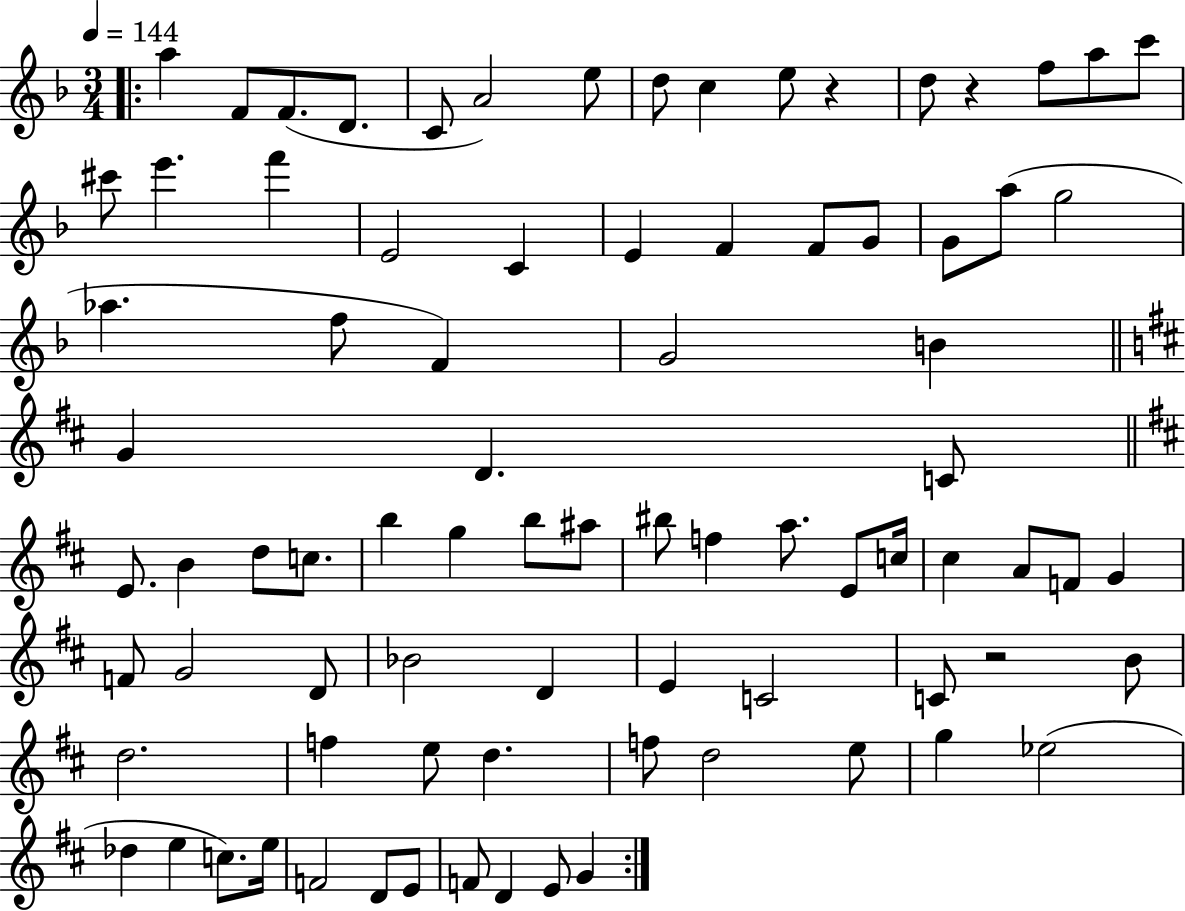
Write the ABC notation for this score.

X:1
T:
M:3/4
L:1/8
Q:1/4=144
K:F
|: a2 F (F3/2 D3/2 | C A4) e | d c2 e z2 | d z2 f a c' |
^c' e'3 f'2 | E4 C2 | E2 F2 F G | G (a g4 |
_a3 f F2) | G4 =B2 ||
K:Bm
G2 D3 =C ||
K:D
E3/2 B2 d =c3/2 | b2 g2 b ^a | ^b =f2 a3/2 E =c/2 | c2 A =F G2 |
=F G4 D | _B4 D2 | E2 =C4 | =C z4 B |
d6 | =f2 e d3 | =f d4 e | g2 (_e4 |
_d2 e2 =c3/2) e/2 | =F4 D E | =F D2 E G2 :|